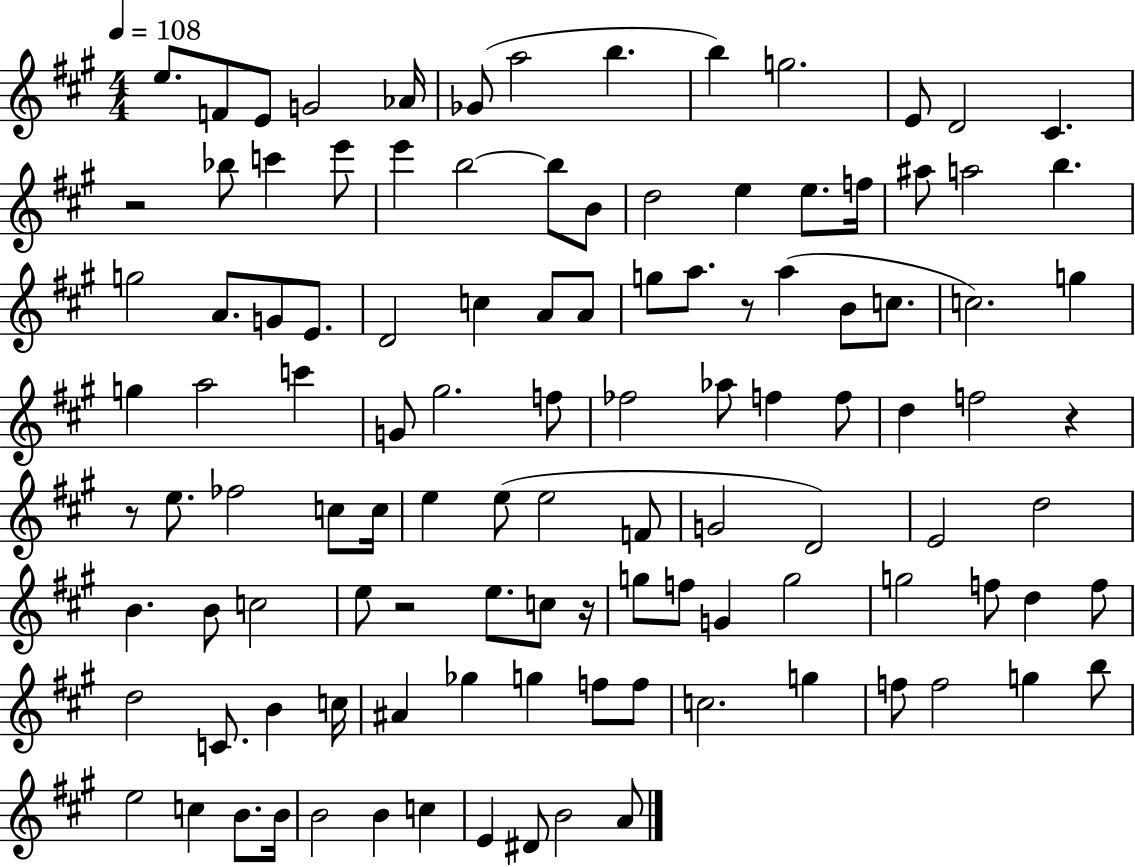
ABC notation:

X:1
T:
M:4/4
L:1/8
Q:1/4=108
K:A
e3/2 =F E =G4 _A/2 | (_G a4 b3 | b2) =g6 | E D4 C3 |
z4 _b =c'2 e' | e'2 b4- b B | d4 e2 e3/2 =f/2 | ^a =a4 b3 |
=g4 A3/2 =G E3/2 | D4 =c2 A A | =g a3/2 z (a2 B =c3/2 | =c6) =g2 |
=g2 a4 =c'2 | =G ^g6 =f | _f4 _a =f2 =f | d2 =f4 z2 |
z e3/2 _f4 =c =c/2 | e2 (e e4 =F | =G4 D4) | E4 d4 |
B3 B =c4 | e z4 e3/2 =c z/2 | =g =f =G2 =g4 | =g4 =f d2 =f |
d4 =C3/2 B2 =c/2 | ^A2 _g2 =g2 =f =f | =c6 =g2 | =f =f4 =g2 b |
e4 =c2 B3/2 B/2 | B4 B2 =c2 | E2 ^D B4 A |]